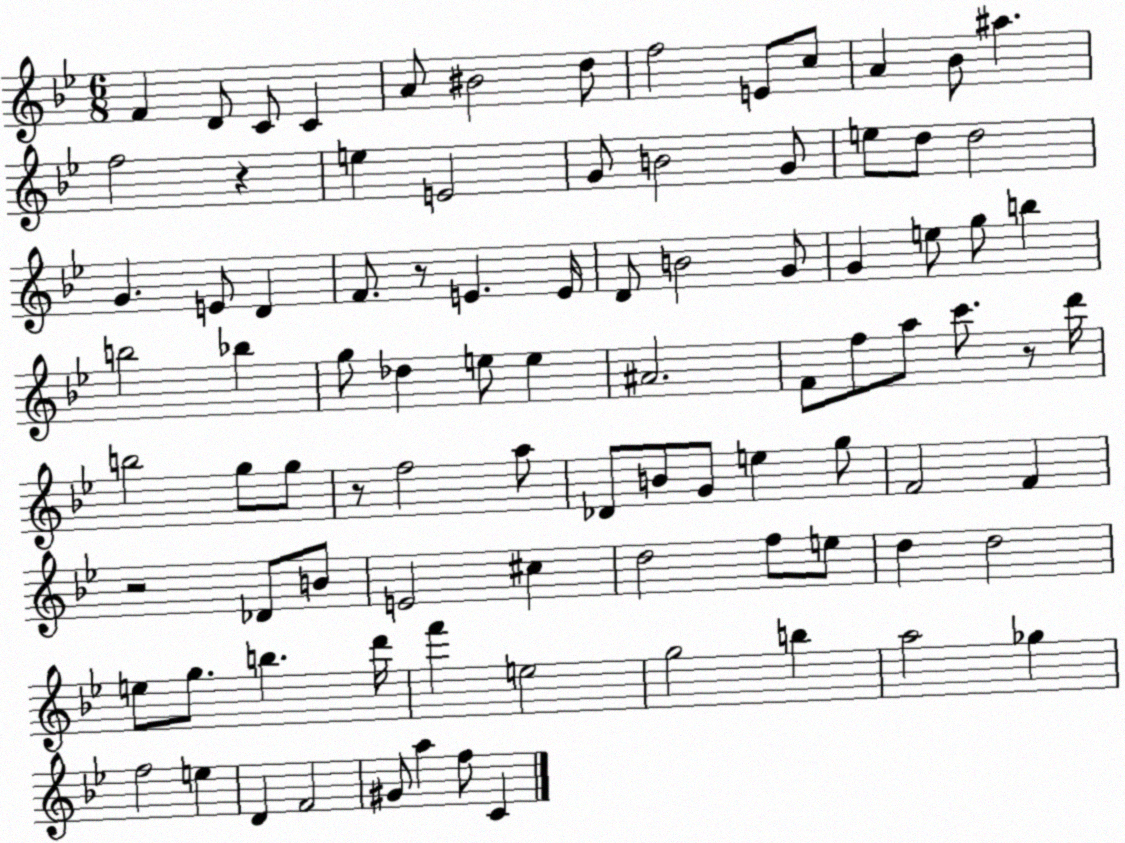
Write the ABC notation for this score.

X:1
T:
M:6/8
L:1/8
K:Bb
F2 D C C2 | A ^B4 d | f4 =E c | A2 B ^a3 |
f4 z2 | =e2 =E4 | G =B4 G | =e d d4 |
G3 =E D2 | F3/2 z =E3 =E/2 | D =B4 G | G2 =e g =b2 |
=b4 _b2 | g _d2 =e =e2 | ^A6 | F f a c'3/2 z d'/2 |
=b4 g g | z f4 a | _D =B G =e2 g | F4 F2 |
z4 _D =B | =E4 ^c2 | d4 f =e | d2 d4 |
=e g3/2 =b3 d'/2 | f'2 =e4 | g4 =b2 | a4 _g2 |
f4 =e2 | D2 F4 | ^G a2 f C2 |]